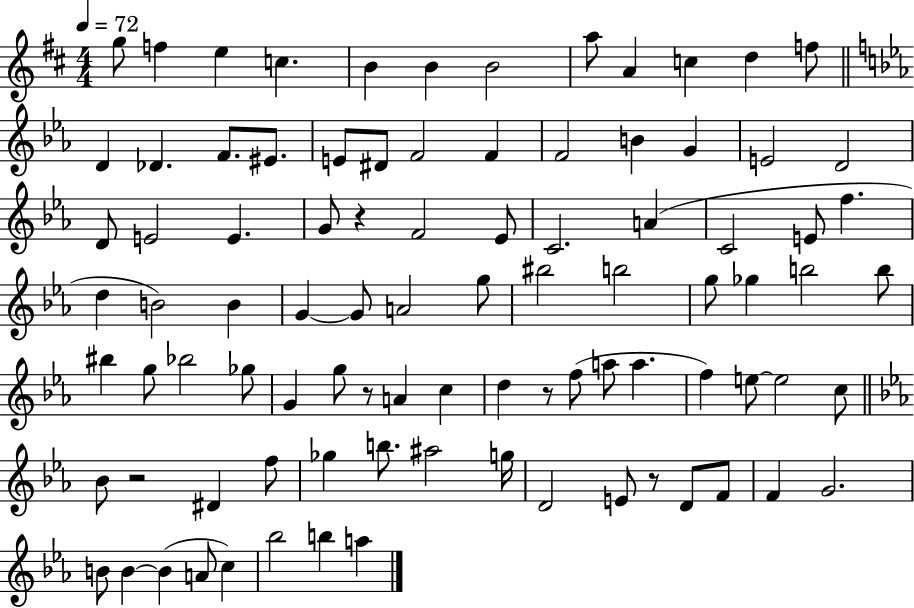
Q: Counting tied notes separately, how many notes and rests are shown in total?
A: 91